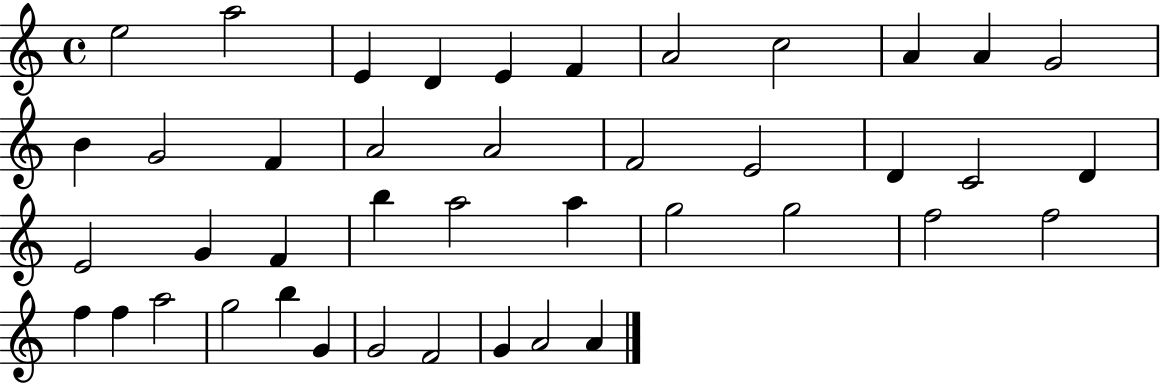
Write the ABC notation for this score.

X:1
T:
M:C
L:1/8
K:C
e4 a4 | E2 D2 E2 F2 | A4 c4 | A2 A2 G4 |
B2 G4 F2 | A4 A4 | F4 E4 | D2 C4 D2 |
E4 G2 F2 | b2 a4 a2 | g4 g4 | f4 f4 |
f2 f2 a4 | g4 b2 G2 | G4 F4 | G2 A4 A2 |]